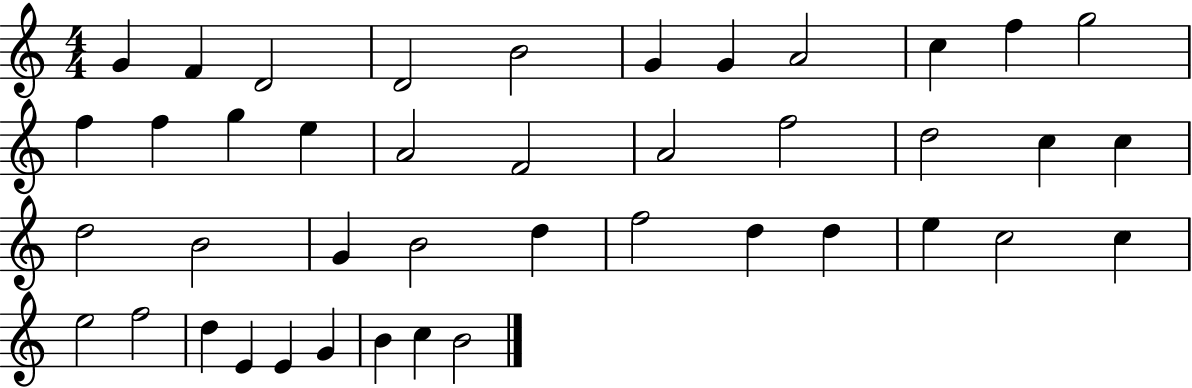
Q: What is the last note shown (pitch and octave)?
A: B4